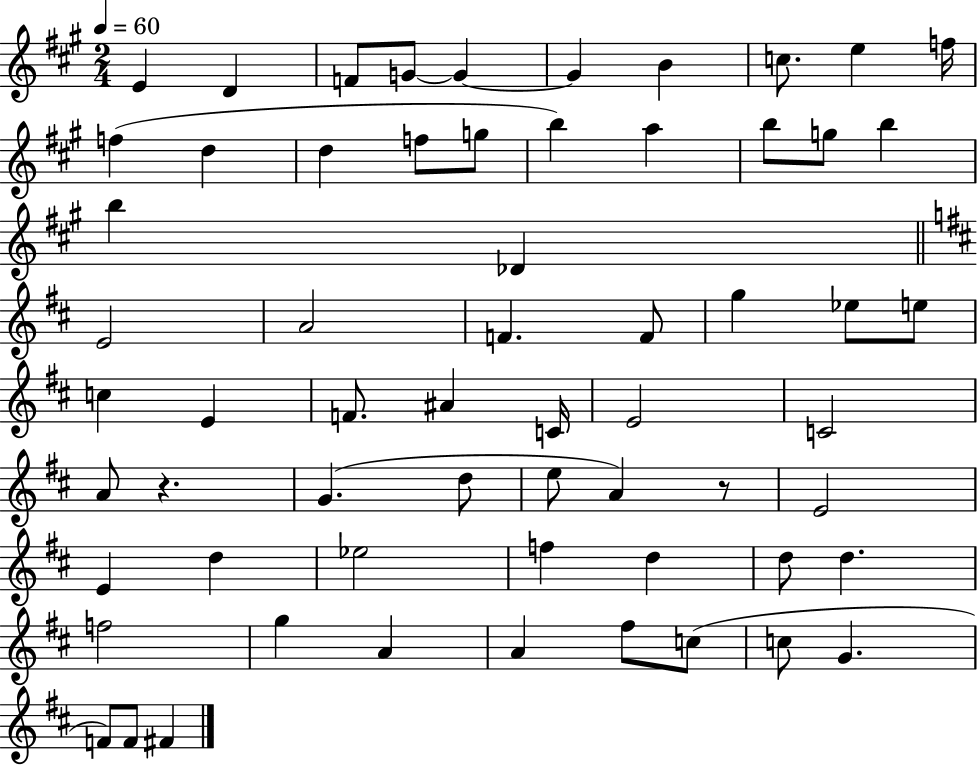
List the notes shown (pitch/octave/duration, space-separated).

E4/q D4/q F4/e G4/e G4/q G4/q B4/q C5/e. E5/q F5/s F5/q D5/q D5/q F5/e G5/e B5/q A5/q B5/e G5/e B5/q B5/q Db4/q E4/h A4/h F4/q. F4/e G5/q Eb5/e E5/e C5/q E4/q F4/e. A#4/q C4/s E4/h C4/h A4/e R/q. G4/q. D5/e E5/e A4/q R/e E4/h E4/q D5/q Eb5/h F5/q D5/q D5/e D5/q. F5/h G5/q A4/q A4/q F#5/e C5/e C5/e G4/q. F4/e F4/e F#4/q